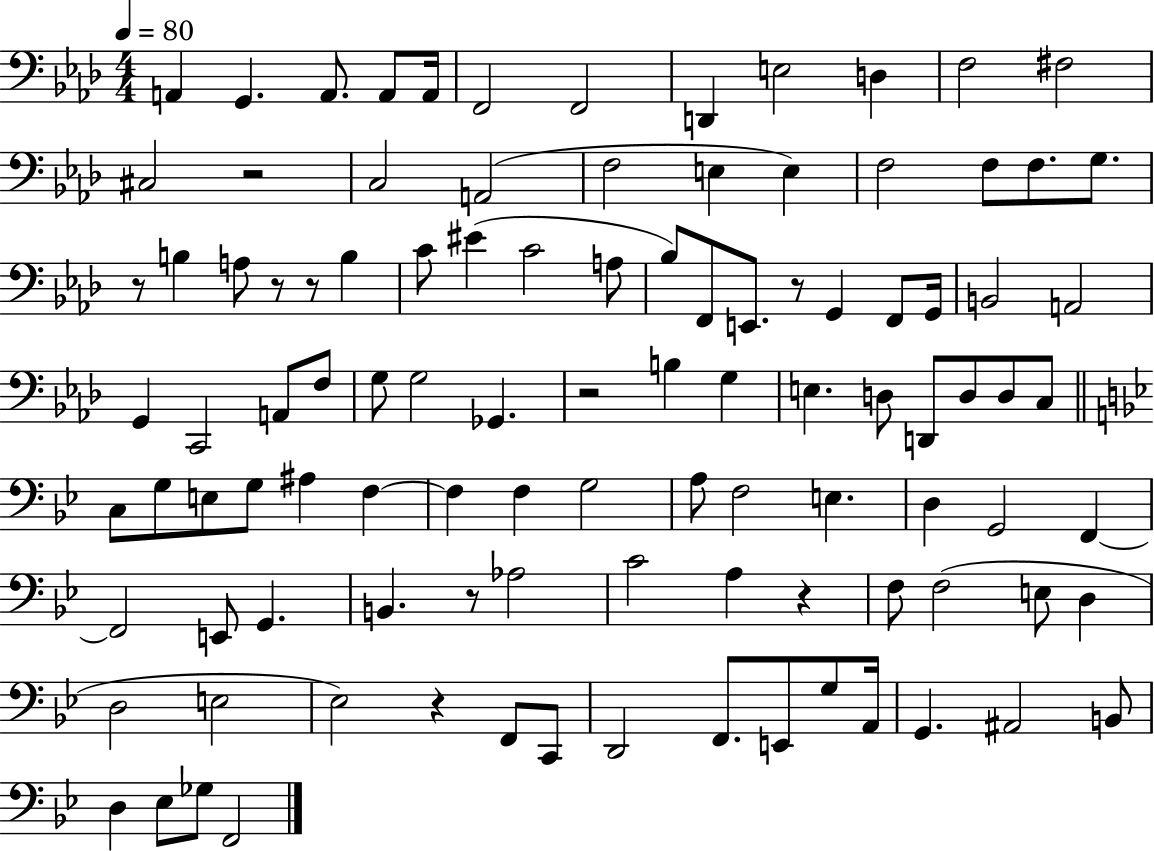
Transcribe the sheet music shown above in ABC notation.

X:1
T:
M:4/4
L:1/8
Q:1/4=80
K:Ab clef=bass
=A,,2 G,,3 =A,,3/2 =A,, =A,,/2 | F,,4 F,,4 | =D,,2 =E,4 =D,2 | F,4 ^F,4 |
^C,4 z4 | C,4 (=A,,4 | F,4 =E,2 =E,2) | F,4 F, F,3/2 G,3/2 |
z =B,2 =A, z z =B,2 | C (^E2 C4 =A, | B,) F,, =E,,3/2 z G,,2 F,, G,,/2 | =B,,4 =A,,4 |
G,,2 C,,4 =A,, F, | G, G,4 _G,,3 | z4 =B,2 G,2 | =E,3 =D, =D,, =D, =D, C, ||
K:Bb clef=bass
C, G, =E, G, ^A,2 F,2- | F,2 F,2 G,4 | A, F,4 =E,3 | D,2 G,,4 F,,2- |
F,,4 =E,, G,,3 | =B,,3 z _A,4 | C4 A,2 z2 | F, (F,4 =E, D,2 |
D,4 =E,4 | E,4) z2 F,, C,, | D,,4 F,,3/2 =E,, G, A,,/2 | G,,3 ^A,,4 =B,, |
D,2 E, _G, F,,4 |]